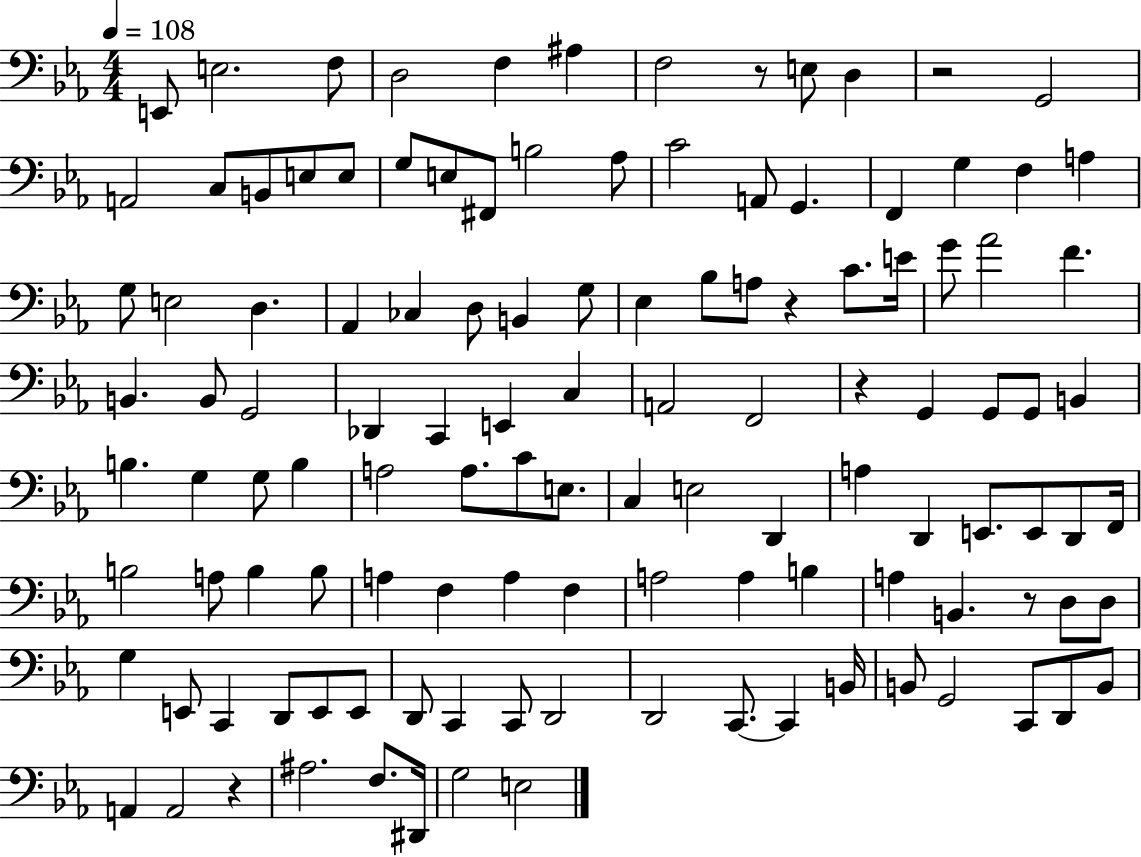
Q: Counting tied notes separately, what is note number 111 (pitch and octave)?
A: F3